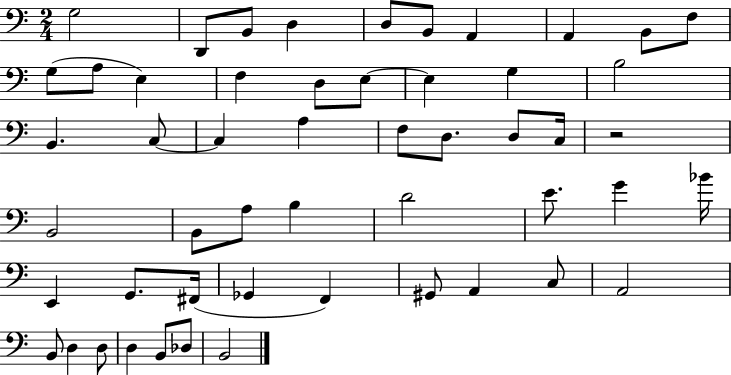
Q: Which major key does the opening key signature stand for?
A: C major